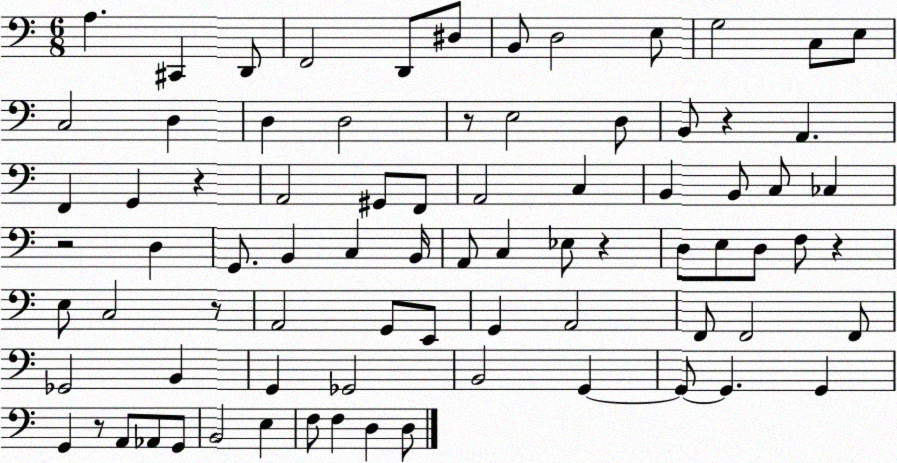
X:1
T:
M:6/8
L:1/8
K:C clef=bass
A,3 ^C,,2 D,, | F,,4 D,, ^D, | B,, D,4 E, | G,4 C, E, |
C,4 D,2 | D,2 D,4 | z E,4 D, | B,, z2 A,,3 |
F,,2 G,,2 z2 | A,,4 ^G,, F,, | A,,4 C,2 | B,,2 B,, C, _C,2 |
z4 D,2 | G,,3/2 B,,2 C,2 B,,/2 | A,, C,2 _E, z2 | D, E, D, F, z2 |
E, C,4 z | A,,4 G,, E,, | G,,2 A,,4 | F,, F,,4 F,, |
_G,,4 B,,2 | G,,2 _G,,4 | B,,4 G,,2- | G,,- G,,3 G,,2 |
G,,2 z A,, _A,, G,, | B,,4 E,2 | F, F,2 D,2 D, |]